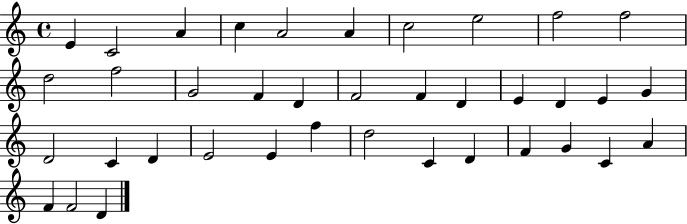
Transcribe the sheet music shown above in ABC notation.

X:1
T:
M:C
L:1/8
K:C
E2 C4 A2 | c2 A4 A2 | c4 e4 | f4 f4 |
d4 f4 | G4 F2 D2 | F4 F2 D2 | E2 D2 E2 G2 |
D4 C2 D2 | E4 E2 f2 | d4 C2 D2 | F2 G2 C2 A2 |
F2 F4 D2 |]